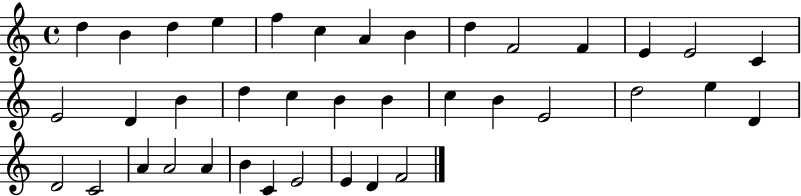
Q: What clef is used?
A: treble